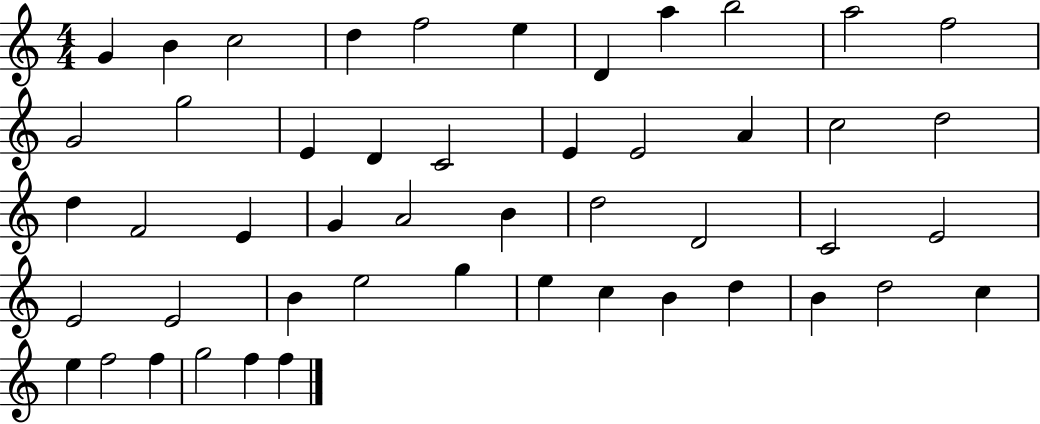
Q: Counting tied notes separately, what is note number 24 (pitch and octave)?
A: E4